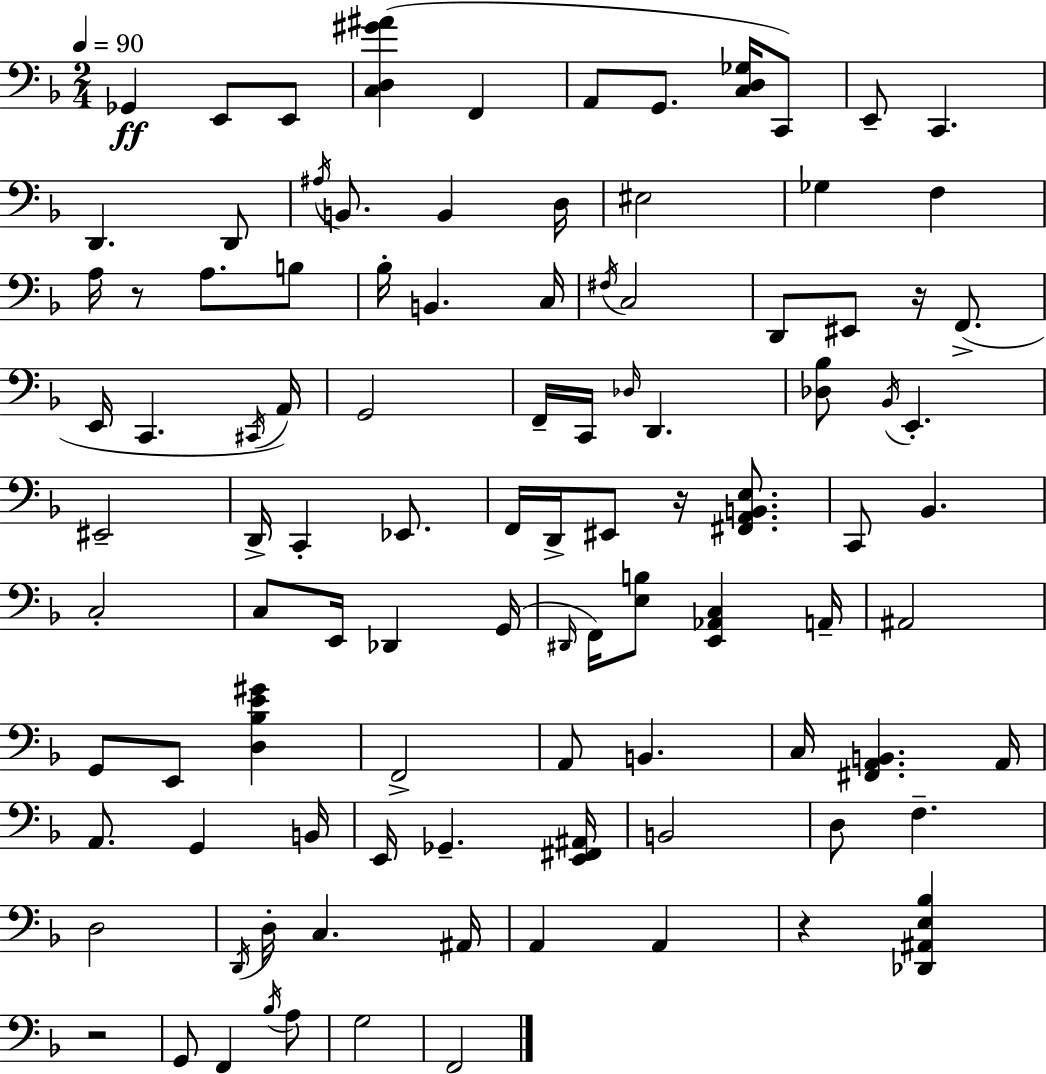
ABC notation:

X:1
T:
M:2/4
L:1/8
Q:1/4=90
K:Dm clef=bass
!ff!_G,,2 E,, E,, | ([C,D,^G^A]2 F,,2 | A,, G,,3/2 [C,D,_G,]/2 C,,) | !tenuto!E,, C,,3 |
D,,3 D,, | {/^A,/2} =B,,3/2 =B,,2 D,/2 | ^E,4 | _G,2 F,2 |
A,/2 z A,3/2 =B, | .B,/2 =B,,3 C,/2 | {/^F,/2} C,4 | D,, ^E,, z/2 (!accent!F,,3/2 |
E,,/2 C,,3 {/^C,,/2} A,,/2) | G,,4 | !tenuto!F,,/2 C,,/2 {_D,/2} =D,,3 | [_D,B,] {/B,,/2} .E,,3 |
!tenuto!^E,,4 | !accent!D,,/2 .C,,2 _E,,3/2 | F,,/2 !accent!D,,/2 ^E,, z/2 [^F,,A,,=B,,=E,]3/2 | C,, B,,3 |
.C,4 | C, E,,/2 _D,,2 (G,,/2 | {^D,,/2} F,,/2) [E,=B,] [E,,_A,,C,]2 !tenuto!=A,,/2 | ^A,,4 |
G,, E,, [D,B,E^G]2 | !accent!F,,4 | A,, =B,,3 | C,/2 [^F,,A,,=B,,]3 A,,/2 |
A,,3/2 G,,2 =B,,/2 | E,,/2 !tenuto!_G,,3 [E,,^F,,^A,,]/2 | =B,,4 | D, !tenuto!F,3 |
D,4 | {/D,,/2} .D,/2 C,3 ^A,,/2 | A,,2 A,,2 | z2 [_D,,^A,,E,B,]2 |
z4 | G,, F,,2 {/B,/2} A, | G,4 | F,,4 |]